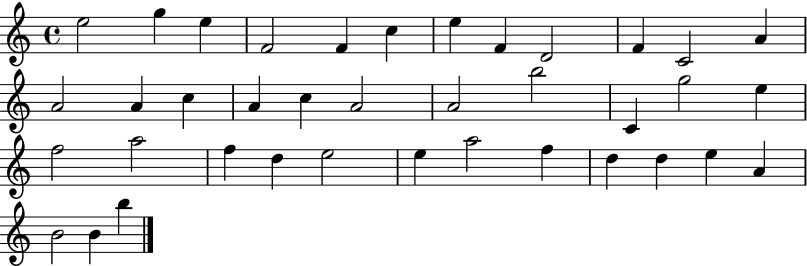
X:1
T:
M:C
L:1/8
K:C
e4 g2 e2 | F4 F2 c2 | e2 F2 D4 | F2 C4 A2 |
A4 A2 c2 | A2 c2 A4 | A4 b4 | C2 g4 e2 |
f4 a4 | f2 d2 e4 | e2 a4 f2 | d2 d2 e2 A2 |
B4 B2 b2 |]